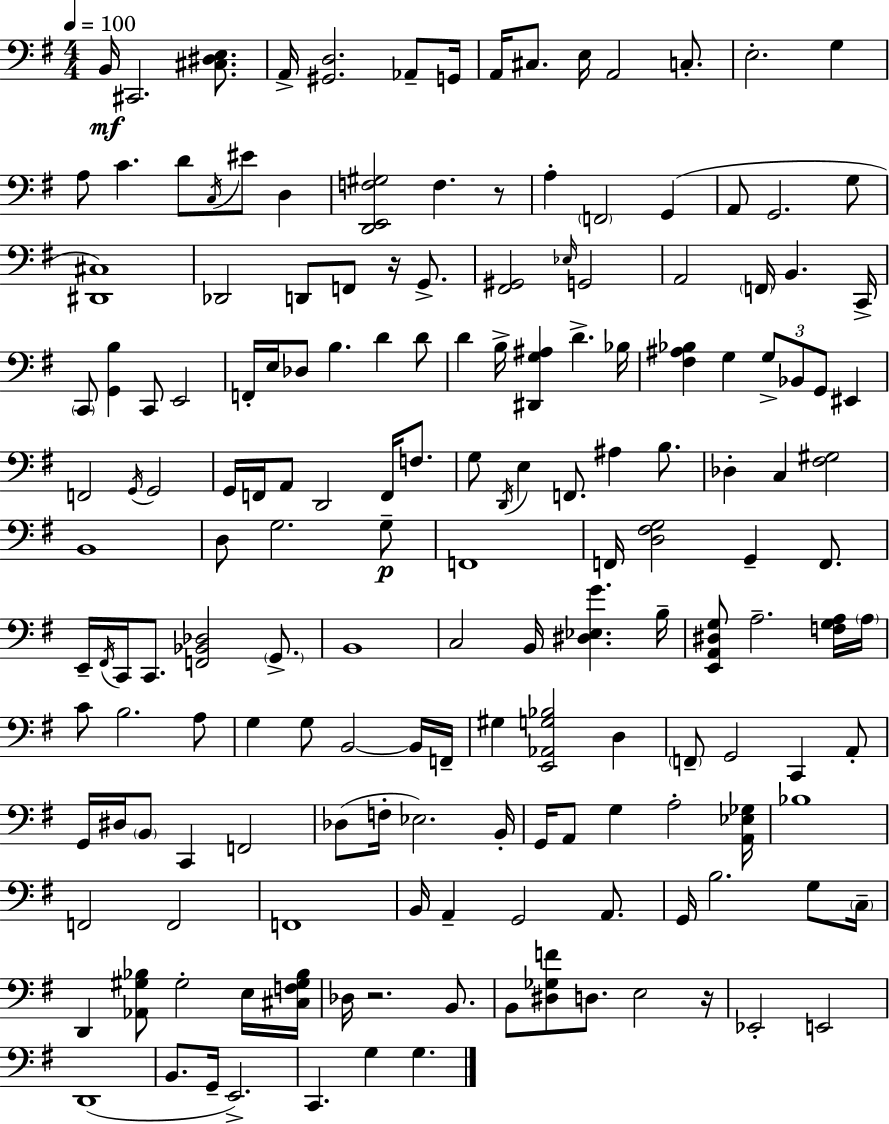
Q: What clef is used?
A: bass